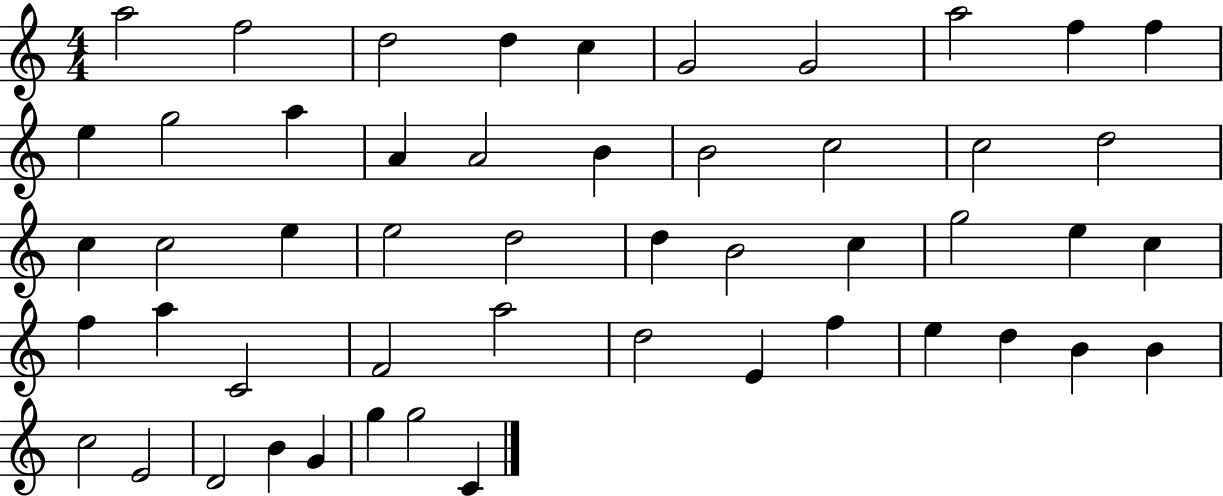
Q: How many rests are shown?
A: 0